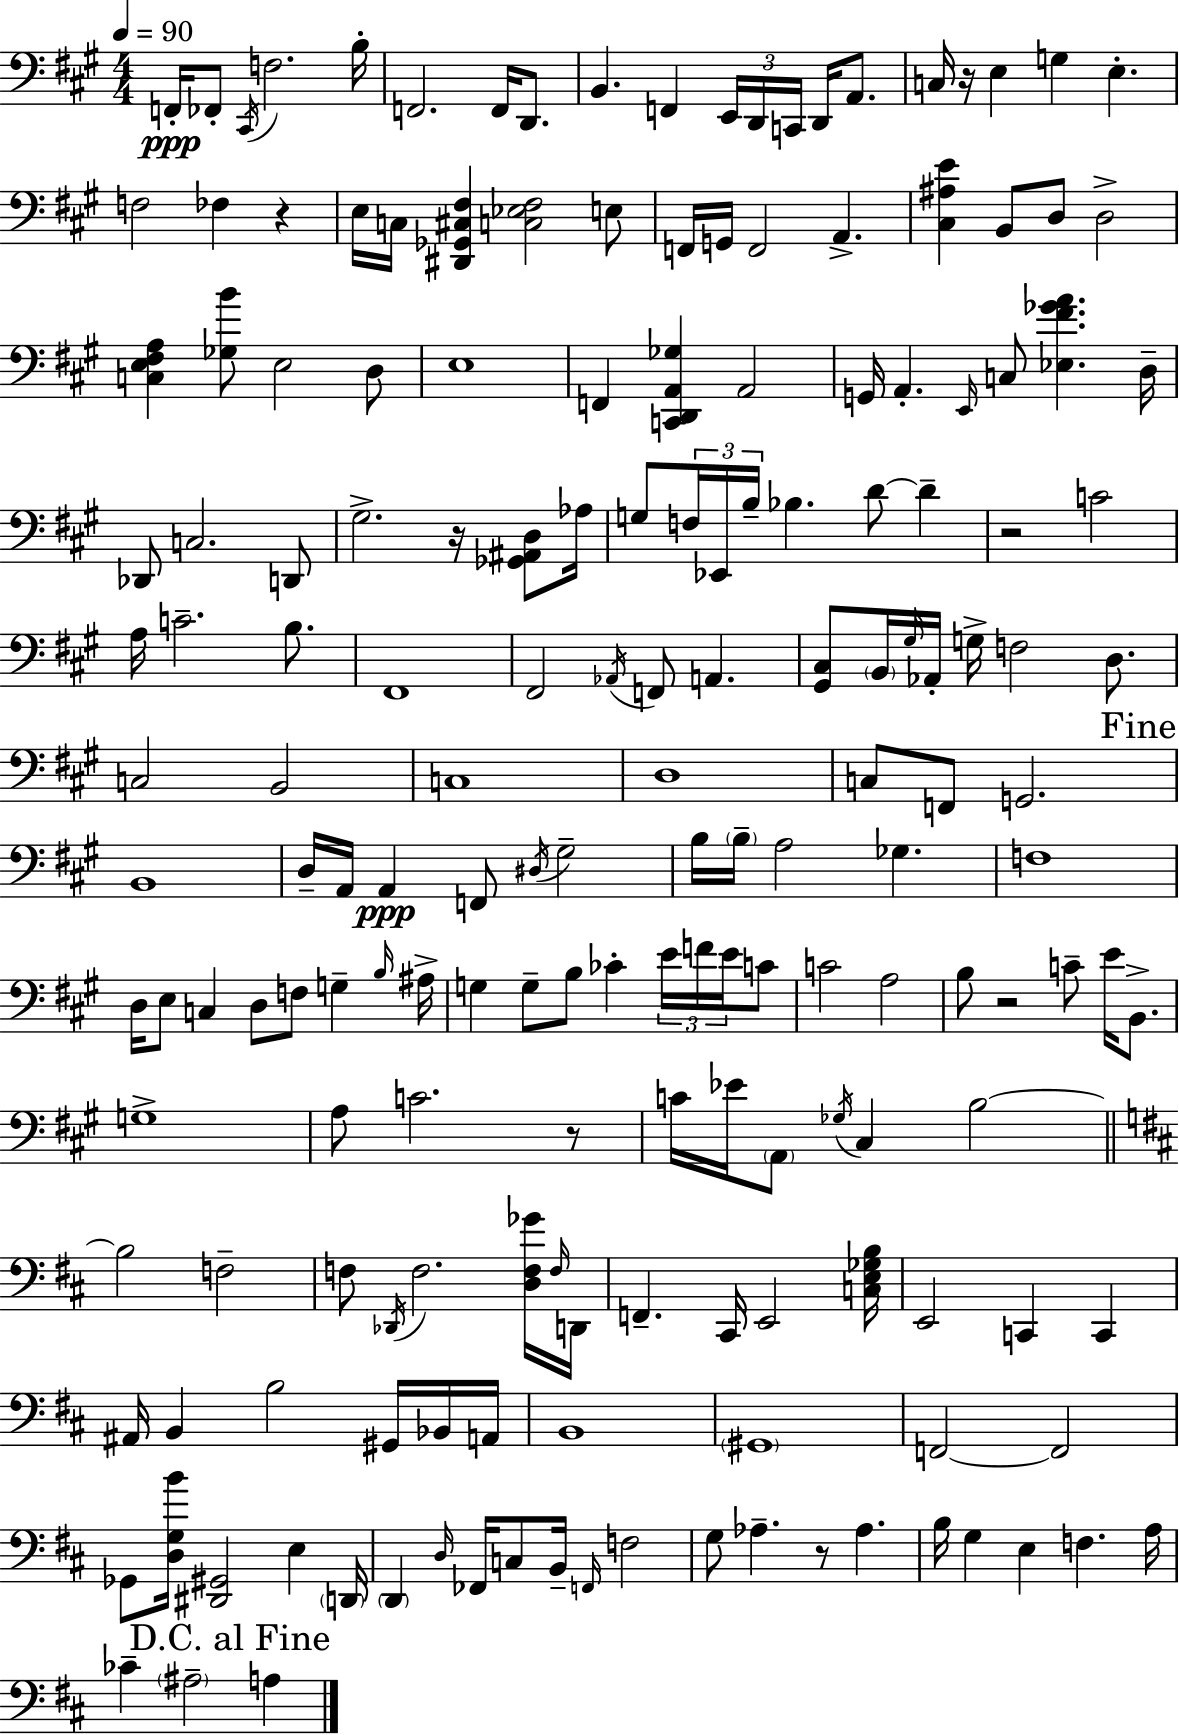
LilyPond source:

{
  \clef bass
  \numericTimeSignature
  \time 4/4
  \key a \major
  \tempo 4 = 90
  f,16-.\ppp fes,8-. \acciaccatura { cis,16 } f2. b16-. | f,2. f,16 d,8. | b,4. f,4 \tuplet 3/2 { e,16 d,16 c,16 } d,16 a,8. | c16 r16 e4 g4 e4.-. | \break f2 fes4 r4 | e16 c16 <dis, ges, cis fis>4 <c ees fis>2 e8 | f,16 g,16 f,2 a,4.-> | <cis ais e'>4 b,8 d8 d2-> | \break <c e fis a>4 <ges b'>8 e2 d8 | e1 | f,4 <c, d, a, ges>4 a,2 | g,16 a,4.-. \grace { e,16 } c8 <ees fis' ges' a'>4. d16-- | \break des,8 c2. d,8 | gis2.-> r16 <ges, ais, d>8 aes16 | g8 \tuplet 3/2 { f16 ees,16 b16-- } bes4. d'8~ d'4-- | r2 c'2 | \break a16 c'2.-- b8. | fis,1 | fis,2 \acciaccatura { aes,16 } f,8 a,4. | <gis, cis>8 \parenthesize b,16 \grace { gis16 } aes,16-. g16-> f2 d8. | \break c2 b,2 | c1 | d1 | c8 f,8 g,2. | \break \once \override Score.RehearsalMark.break-visibility = #begin-of-line-invisible \once \override Score.RehearsalMark.self-alignment-X = #RIGHT \mark "Fine" b,1 | d16-- a,16 a,4\ppp f,8 \acciaccatura { dis16 } gis2-- | b16 \parenthesize b16-- a2 ges4. | f1 | \break d16 e8 c4 d8 f8 g4-- \grace { b16 } ais16-> | g4 g8-- b8 ces'4-. \tuplet 3/2 { e'16 f'16 e'16 } c'8 | c'2 a2 | b8 r2 c'8-- e'16 b,8.-> | \break g1-> | a8 c'2. r8 | c'16 ees'16 \parenthesize a,8 \acciaccatura { ges16 } cis4 b2~ | \bar "||" \break \key d \major b2 f2-- | f8 \acciaccatura { des,16 } f2. <d f ges'>16 \grace { f16 } d,16 | f,4.-- cis,16 e,2 <c e ges b>16 | e,2 c,4 c,4 | \break ais,16 b,4 b2 gis,16 bes,16 a,16 | b,1 | \parenthesize gis,1 | f,2~ f,2 | \break ges,8 <d g b'>16 <dis, gis,>2 e4 \parenthesize d,16 | \parenthesize d,4 \grace { d16 } fes,16 c8 b,16-- \grace { f,16 } f2 | g8 aes4.-- r8 aes4. | b16 g4 e4 f4. a16 | \break ces'4-- \parenthesize ais2-- a4 | \once \override Score.RehearsalMark.break-visibility = #begin-of-line-invisible \once \override Score.RehearsalMark.self-alignment-X = #RIGHT \mark "D.C. al Fine" \bar "|."
}